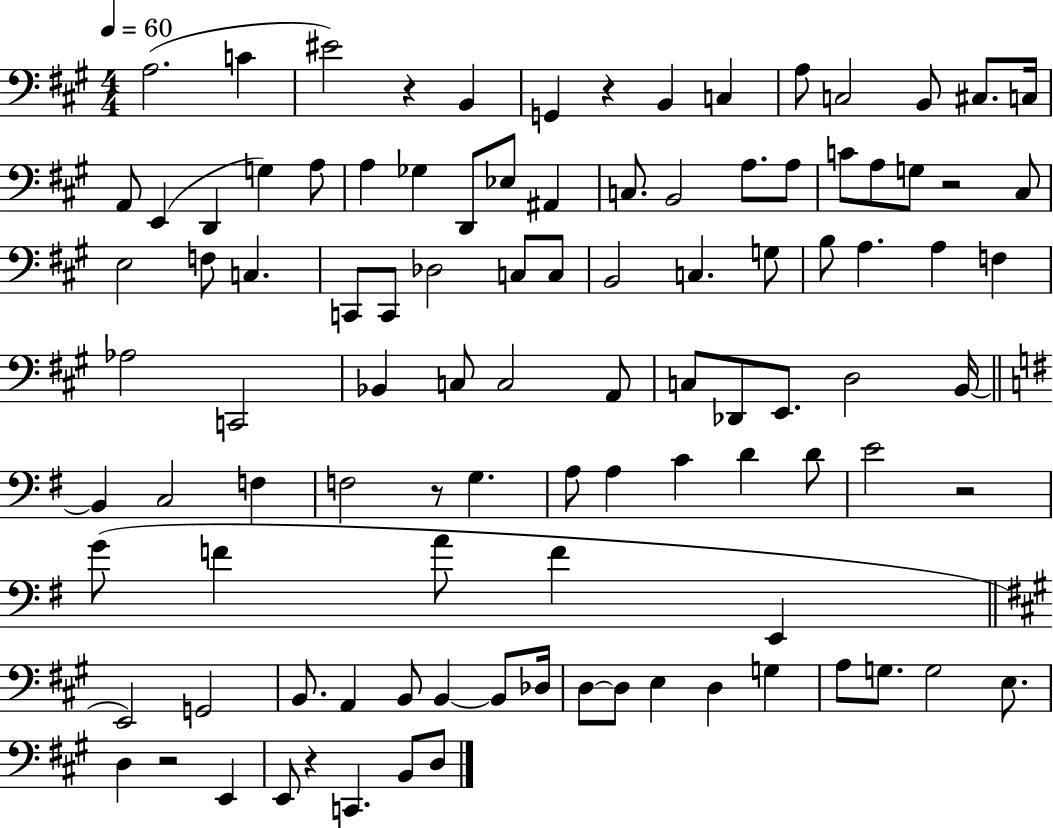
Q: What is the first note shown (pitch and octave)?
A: A3